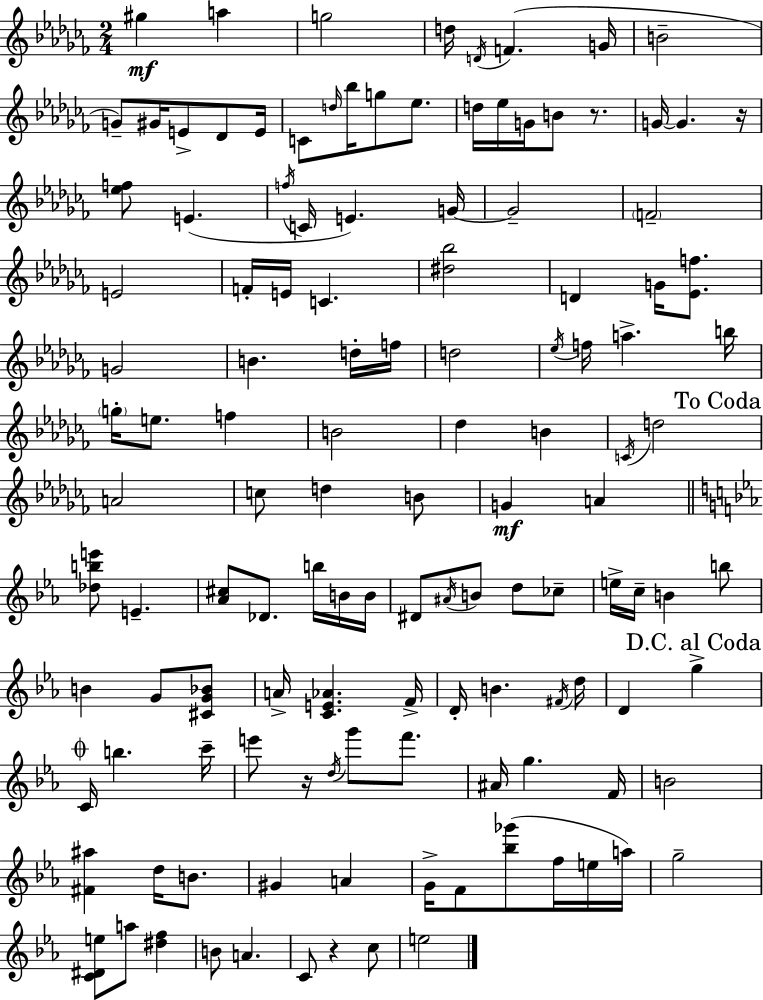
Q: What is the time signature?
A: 2/4